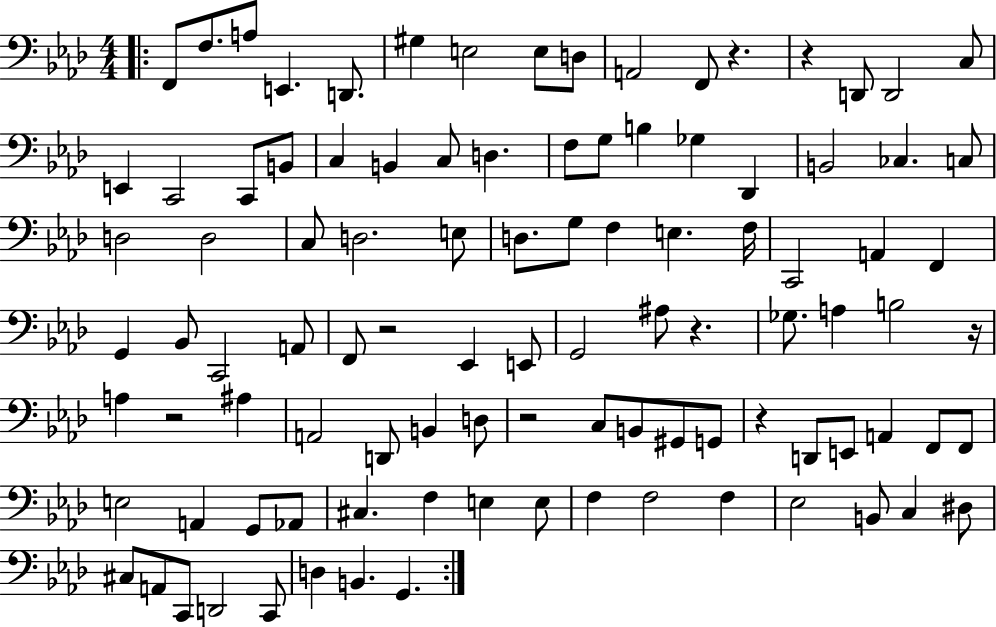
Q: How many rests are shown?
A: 8